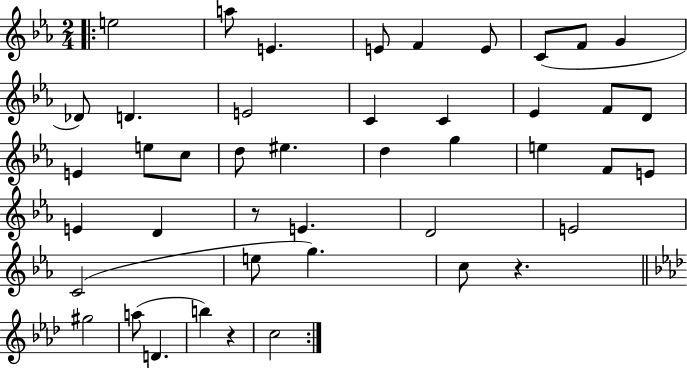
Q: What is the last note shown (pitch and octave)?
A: C5